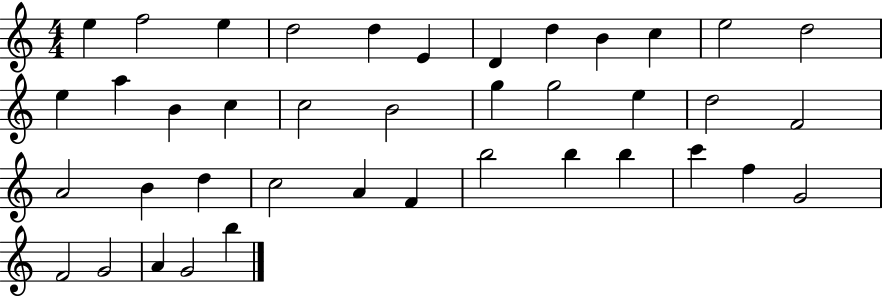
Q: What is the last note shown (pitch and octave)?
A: B5